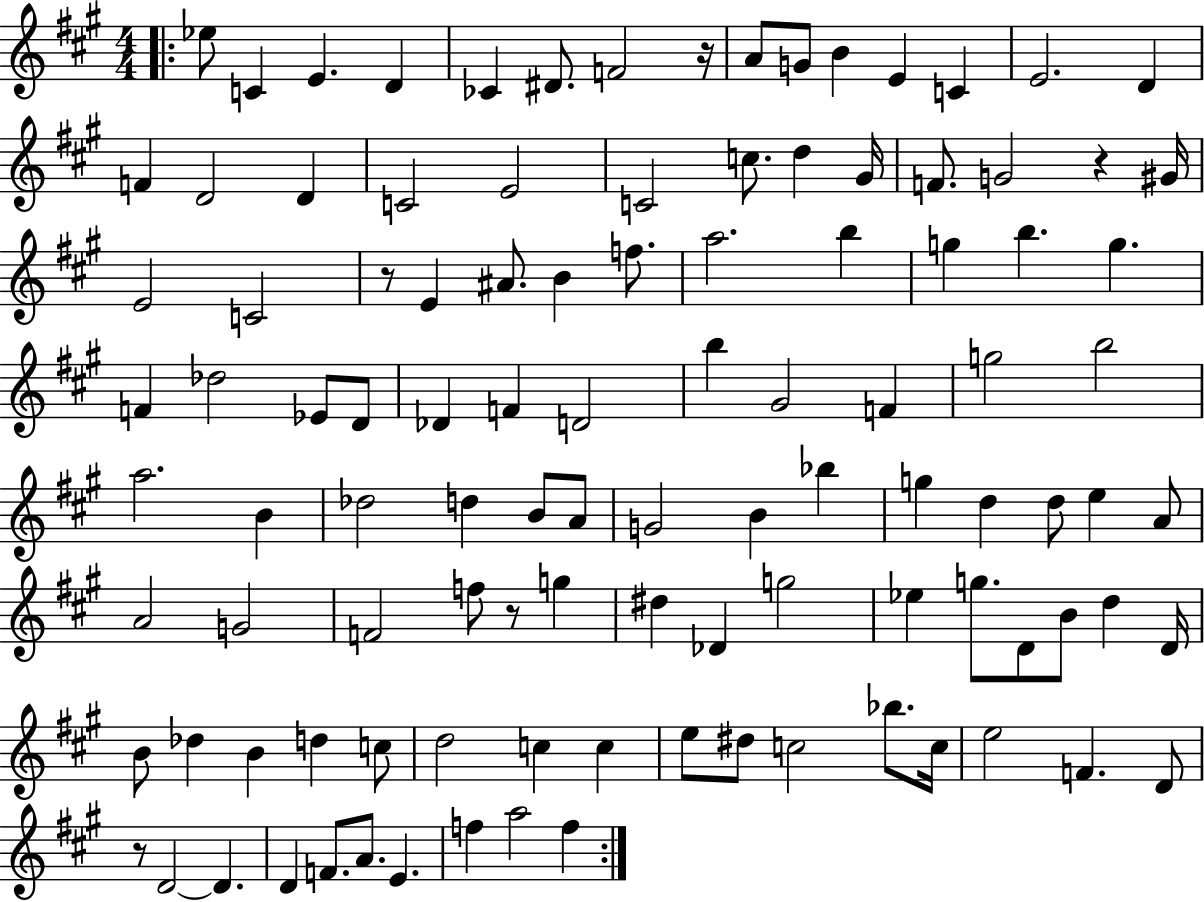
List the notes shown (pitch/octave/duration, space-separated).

Eb5/e C4/q E4/q. D4/q Cb4/q D#4/e. F4/h R/s A4/e G4/e B4/q E4/q C4/q E4/h. D4/q F4/q D4/h D4/q C4/h E4/h C4/h C5/e. D5/q G#4/s F4/e. G4/h R/q G#4/s E4/h C4/h R/e E4/q A#4/e. B4/q F5/e. A5/h. B5/q G5/q B5/q. G5/q. F4/q Db5/h Eb4/e D4/e Db4/q F4/q D4/h B5/q G#4/h F4/q G5/h B5/h A5/h. B4/q Db5/h D5/q B4/e A4/e G4/h B4/q Bb5/q G5/q D5/q D5/e E5/q A4/e A4/h G4/h F4/h F5/e R/e G5/q D#5/q Db4/q G5/h Eb5/q G5/e. D4/e B4/e D5/q D4/s B4/e Db5/q B4/q D5/q C5/e D5/h C5/q C5/q E5/e D#5/e C5/h Bb5/e. C5/s E5/h F4/q. D4/e R/e D4/h D4/q. D4/q F4/e. A4/e. E4/q. F5/q A5/h F5/q